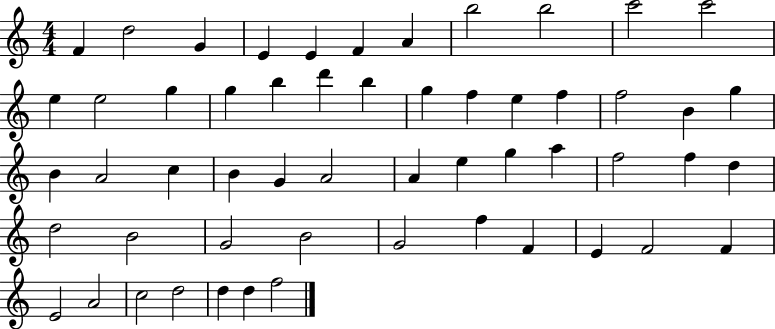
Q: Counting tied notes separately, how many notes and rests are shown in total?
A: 55